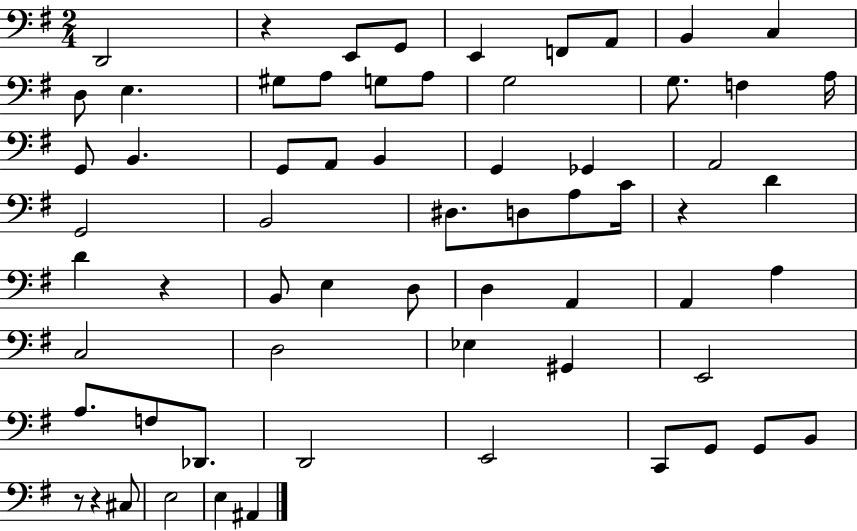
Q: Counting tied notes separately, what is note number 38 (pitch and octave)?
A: D3